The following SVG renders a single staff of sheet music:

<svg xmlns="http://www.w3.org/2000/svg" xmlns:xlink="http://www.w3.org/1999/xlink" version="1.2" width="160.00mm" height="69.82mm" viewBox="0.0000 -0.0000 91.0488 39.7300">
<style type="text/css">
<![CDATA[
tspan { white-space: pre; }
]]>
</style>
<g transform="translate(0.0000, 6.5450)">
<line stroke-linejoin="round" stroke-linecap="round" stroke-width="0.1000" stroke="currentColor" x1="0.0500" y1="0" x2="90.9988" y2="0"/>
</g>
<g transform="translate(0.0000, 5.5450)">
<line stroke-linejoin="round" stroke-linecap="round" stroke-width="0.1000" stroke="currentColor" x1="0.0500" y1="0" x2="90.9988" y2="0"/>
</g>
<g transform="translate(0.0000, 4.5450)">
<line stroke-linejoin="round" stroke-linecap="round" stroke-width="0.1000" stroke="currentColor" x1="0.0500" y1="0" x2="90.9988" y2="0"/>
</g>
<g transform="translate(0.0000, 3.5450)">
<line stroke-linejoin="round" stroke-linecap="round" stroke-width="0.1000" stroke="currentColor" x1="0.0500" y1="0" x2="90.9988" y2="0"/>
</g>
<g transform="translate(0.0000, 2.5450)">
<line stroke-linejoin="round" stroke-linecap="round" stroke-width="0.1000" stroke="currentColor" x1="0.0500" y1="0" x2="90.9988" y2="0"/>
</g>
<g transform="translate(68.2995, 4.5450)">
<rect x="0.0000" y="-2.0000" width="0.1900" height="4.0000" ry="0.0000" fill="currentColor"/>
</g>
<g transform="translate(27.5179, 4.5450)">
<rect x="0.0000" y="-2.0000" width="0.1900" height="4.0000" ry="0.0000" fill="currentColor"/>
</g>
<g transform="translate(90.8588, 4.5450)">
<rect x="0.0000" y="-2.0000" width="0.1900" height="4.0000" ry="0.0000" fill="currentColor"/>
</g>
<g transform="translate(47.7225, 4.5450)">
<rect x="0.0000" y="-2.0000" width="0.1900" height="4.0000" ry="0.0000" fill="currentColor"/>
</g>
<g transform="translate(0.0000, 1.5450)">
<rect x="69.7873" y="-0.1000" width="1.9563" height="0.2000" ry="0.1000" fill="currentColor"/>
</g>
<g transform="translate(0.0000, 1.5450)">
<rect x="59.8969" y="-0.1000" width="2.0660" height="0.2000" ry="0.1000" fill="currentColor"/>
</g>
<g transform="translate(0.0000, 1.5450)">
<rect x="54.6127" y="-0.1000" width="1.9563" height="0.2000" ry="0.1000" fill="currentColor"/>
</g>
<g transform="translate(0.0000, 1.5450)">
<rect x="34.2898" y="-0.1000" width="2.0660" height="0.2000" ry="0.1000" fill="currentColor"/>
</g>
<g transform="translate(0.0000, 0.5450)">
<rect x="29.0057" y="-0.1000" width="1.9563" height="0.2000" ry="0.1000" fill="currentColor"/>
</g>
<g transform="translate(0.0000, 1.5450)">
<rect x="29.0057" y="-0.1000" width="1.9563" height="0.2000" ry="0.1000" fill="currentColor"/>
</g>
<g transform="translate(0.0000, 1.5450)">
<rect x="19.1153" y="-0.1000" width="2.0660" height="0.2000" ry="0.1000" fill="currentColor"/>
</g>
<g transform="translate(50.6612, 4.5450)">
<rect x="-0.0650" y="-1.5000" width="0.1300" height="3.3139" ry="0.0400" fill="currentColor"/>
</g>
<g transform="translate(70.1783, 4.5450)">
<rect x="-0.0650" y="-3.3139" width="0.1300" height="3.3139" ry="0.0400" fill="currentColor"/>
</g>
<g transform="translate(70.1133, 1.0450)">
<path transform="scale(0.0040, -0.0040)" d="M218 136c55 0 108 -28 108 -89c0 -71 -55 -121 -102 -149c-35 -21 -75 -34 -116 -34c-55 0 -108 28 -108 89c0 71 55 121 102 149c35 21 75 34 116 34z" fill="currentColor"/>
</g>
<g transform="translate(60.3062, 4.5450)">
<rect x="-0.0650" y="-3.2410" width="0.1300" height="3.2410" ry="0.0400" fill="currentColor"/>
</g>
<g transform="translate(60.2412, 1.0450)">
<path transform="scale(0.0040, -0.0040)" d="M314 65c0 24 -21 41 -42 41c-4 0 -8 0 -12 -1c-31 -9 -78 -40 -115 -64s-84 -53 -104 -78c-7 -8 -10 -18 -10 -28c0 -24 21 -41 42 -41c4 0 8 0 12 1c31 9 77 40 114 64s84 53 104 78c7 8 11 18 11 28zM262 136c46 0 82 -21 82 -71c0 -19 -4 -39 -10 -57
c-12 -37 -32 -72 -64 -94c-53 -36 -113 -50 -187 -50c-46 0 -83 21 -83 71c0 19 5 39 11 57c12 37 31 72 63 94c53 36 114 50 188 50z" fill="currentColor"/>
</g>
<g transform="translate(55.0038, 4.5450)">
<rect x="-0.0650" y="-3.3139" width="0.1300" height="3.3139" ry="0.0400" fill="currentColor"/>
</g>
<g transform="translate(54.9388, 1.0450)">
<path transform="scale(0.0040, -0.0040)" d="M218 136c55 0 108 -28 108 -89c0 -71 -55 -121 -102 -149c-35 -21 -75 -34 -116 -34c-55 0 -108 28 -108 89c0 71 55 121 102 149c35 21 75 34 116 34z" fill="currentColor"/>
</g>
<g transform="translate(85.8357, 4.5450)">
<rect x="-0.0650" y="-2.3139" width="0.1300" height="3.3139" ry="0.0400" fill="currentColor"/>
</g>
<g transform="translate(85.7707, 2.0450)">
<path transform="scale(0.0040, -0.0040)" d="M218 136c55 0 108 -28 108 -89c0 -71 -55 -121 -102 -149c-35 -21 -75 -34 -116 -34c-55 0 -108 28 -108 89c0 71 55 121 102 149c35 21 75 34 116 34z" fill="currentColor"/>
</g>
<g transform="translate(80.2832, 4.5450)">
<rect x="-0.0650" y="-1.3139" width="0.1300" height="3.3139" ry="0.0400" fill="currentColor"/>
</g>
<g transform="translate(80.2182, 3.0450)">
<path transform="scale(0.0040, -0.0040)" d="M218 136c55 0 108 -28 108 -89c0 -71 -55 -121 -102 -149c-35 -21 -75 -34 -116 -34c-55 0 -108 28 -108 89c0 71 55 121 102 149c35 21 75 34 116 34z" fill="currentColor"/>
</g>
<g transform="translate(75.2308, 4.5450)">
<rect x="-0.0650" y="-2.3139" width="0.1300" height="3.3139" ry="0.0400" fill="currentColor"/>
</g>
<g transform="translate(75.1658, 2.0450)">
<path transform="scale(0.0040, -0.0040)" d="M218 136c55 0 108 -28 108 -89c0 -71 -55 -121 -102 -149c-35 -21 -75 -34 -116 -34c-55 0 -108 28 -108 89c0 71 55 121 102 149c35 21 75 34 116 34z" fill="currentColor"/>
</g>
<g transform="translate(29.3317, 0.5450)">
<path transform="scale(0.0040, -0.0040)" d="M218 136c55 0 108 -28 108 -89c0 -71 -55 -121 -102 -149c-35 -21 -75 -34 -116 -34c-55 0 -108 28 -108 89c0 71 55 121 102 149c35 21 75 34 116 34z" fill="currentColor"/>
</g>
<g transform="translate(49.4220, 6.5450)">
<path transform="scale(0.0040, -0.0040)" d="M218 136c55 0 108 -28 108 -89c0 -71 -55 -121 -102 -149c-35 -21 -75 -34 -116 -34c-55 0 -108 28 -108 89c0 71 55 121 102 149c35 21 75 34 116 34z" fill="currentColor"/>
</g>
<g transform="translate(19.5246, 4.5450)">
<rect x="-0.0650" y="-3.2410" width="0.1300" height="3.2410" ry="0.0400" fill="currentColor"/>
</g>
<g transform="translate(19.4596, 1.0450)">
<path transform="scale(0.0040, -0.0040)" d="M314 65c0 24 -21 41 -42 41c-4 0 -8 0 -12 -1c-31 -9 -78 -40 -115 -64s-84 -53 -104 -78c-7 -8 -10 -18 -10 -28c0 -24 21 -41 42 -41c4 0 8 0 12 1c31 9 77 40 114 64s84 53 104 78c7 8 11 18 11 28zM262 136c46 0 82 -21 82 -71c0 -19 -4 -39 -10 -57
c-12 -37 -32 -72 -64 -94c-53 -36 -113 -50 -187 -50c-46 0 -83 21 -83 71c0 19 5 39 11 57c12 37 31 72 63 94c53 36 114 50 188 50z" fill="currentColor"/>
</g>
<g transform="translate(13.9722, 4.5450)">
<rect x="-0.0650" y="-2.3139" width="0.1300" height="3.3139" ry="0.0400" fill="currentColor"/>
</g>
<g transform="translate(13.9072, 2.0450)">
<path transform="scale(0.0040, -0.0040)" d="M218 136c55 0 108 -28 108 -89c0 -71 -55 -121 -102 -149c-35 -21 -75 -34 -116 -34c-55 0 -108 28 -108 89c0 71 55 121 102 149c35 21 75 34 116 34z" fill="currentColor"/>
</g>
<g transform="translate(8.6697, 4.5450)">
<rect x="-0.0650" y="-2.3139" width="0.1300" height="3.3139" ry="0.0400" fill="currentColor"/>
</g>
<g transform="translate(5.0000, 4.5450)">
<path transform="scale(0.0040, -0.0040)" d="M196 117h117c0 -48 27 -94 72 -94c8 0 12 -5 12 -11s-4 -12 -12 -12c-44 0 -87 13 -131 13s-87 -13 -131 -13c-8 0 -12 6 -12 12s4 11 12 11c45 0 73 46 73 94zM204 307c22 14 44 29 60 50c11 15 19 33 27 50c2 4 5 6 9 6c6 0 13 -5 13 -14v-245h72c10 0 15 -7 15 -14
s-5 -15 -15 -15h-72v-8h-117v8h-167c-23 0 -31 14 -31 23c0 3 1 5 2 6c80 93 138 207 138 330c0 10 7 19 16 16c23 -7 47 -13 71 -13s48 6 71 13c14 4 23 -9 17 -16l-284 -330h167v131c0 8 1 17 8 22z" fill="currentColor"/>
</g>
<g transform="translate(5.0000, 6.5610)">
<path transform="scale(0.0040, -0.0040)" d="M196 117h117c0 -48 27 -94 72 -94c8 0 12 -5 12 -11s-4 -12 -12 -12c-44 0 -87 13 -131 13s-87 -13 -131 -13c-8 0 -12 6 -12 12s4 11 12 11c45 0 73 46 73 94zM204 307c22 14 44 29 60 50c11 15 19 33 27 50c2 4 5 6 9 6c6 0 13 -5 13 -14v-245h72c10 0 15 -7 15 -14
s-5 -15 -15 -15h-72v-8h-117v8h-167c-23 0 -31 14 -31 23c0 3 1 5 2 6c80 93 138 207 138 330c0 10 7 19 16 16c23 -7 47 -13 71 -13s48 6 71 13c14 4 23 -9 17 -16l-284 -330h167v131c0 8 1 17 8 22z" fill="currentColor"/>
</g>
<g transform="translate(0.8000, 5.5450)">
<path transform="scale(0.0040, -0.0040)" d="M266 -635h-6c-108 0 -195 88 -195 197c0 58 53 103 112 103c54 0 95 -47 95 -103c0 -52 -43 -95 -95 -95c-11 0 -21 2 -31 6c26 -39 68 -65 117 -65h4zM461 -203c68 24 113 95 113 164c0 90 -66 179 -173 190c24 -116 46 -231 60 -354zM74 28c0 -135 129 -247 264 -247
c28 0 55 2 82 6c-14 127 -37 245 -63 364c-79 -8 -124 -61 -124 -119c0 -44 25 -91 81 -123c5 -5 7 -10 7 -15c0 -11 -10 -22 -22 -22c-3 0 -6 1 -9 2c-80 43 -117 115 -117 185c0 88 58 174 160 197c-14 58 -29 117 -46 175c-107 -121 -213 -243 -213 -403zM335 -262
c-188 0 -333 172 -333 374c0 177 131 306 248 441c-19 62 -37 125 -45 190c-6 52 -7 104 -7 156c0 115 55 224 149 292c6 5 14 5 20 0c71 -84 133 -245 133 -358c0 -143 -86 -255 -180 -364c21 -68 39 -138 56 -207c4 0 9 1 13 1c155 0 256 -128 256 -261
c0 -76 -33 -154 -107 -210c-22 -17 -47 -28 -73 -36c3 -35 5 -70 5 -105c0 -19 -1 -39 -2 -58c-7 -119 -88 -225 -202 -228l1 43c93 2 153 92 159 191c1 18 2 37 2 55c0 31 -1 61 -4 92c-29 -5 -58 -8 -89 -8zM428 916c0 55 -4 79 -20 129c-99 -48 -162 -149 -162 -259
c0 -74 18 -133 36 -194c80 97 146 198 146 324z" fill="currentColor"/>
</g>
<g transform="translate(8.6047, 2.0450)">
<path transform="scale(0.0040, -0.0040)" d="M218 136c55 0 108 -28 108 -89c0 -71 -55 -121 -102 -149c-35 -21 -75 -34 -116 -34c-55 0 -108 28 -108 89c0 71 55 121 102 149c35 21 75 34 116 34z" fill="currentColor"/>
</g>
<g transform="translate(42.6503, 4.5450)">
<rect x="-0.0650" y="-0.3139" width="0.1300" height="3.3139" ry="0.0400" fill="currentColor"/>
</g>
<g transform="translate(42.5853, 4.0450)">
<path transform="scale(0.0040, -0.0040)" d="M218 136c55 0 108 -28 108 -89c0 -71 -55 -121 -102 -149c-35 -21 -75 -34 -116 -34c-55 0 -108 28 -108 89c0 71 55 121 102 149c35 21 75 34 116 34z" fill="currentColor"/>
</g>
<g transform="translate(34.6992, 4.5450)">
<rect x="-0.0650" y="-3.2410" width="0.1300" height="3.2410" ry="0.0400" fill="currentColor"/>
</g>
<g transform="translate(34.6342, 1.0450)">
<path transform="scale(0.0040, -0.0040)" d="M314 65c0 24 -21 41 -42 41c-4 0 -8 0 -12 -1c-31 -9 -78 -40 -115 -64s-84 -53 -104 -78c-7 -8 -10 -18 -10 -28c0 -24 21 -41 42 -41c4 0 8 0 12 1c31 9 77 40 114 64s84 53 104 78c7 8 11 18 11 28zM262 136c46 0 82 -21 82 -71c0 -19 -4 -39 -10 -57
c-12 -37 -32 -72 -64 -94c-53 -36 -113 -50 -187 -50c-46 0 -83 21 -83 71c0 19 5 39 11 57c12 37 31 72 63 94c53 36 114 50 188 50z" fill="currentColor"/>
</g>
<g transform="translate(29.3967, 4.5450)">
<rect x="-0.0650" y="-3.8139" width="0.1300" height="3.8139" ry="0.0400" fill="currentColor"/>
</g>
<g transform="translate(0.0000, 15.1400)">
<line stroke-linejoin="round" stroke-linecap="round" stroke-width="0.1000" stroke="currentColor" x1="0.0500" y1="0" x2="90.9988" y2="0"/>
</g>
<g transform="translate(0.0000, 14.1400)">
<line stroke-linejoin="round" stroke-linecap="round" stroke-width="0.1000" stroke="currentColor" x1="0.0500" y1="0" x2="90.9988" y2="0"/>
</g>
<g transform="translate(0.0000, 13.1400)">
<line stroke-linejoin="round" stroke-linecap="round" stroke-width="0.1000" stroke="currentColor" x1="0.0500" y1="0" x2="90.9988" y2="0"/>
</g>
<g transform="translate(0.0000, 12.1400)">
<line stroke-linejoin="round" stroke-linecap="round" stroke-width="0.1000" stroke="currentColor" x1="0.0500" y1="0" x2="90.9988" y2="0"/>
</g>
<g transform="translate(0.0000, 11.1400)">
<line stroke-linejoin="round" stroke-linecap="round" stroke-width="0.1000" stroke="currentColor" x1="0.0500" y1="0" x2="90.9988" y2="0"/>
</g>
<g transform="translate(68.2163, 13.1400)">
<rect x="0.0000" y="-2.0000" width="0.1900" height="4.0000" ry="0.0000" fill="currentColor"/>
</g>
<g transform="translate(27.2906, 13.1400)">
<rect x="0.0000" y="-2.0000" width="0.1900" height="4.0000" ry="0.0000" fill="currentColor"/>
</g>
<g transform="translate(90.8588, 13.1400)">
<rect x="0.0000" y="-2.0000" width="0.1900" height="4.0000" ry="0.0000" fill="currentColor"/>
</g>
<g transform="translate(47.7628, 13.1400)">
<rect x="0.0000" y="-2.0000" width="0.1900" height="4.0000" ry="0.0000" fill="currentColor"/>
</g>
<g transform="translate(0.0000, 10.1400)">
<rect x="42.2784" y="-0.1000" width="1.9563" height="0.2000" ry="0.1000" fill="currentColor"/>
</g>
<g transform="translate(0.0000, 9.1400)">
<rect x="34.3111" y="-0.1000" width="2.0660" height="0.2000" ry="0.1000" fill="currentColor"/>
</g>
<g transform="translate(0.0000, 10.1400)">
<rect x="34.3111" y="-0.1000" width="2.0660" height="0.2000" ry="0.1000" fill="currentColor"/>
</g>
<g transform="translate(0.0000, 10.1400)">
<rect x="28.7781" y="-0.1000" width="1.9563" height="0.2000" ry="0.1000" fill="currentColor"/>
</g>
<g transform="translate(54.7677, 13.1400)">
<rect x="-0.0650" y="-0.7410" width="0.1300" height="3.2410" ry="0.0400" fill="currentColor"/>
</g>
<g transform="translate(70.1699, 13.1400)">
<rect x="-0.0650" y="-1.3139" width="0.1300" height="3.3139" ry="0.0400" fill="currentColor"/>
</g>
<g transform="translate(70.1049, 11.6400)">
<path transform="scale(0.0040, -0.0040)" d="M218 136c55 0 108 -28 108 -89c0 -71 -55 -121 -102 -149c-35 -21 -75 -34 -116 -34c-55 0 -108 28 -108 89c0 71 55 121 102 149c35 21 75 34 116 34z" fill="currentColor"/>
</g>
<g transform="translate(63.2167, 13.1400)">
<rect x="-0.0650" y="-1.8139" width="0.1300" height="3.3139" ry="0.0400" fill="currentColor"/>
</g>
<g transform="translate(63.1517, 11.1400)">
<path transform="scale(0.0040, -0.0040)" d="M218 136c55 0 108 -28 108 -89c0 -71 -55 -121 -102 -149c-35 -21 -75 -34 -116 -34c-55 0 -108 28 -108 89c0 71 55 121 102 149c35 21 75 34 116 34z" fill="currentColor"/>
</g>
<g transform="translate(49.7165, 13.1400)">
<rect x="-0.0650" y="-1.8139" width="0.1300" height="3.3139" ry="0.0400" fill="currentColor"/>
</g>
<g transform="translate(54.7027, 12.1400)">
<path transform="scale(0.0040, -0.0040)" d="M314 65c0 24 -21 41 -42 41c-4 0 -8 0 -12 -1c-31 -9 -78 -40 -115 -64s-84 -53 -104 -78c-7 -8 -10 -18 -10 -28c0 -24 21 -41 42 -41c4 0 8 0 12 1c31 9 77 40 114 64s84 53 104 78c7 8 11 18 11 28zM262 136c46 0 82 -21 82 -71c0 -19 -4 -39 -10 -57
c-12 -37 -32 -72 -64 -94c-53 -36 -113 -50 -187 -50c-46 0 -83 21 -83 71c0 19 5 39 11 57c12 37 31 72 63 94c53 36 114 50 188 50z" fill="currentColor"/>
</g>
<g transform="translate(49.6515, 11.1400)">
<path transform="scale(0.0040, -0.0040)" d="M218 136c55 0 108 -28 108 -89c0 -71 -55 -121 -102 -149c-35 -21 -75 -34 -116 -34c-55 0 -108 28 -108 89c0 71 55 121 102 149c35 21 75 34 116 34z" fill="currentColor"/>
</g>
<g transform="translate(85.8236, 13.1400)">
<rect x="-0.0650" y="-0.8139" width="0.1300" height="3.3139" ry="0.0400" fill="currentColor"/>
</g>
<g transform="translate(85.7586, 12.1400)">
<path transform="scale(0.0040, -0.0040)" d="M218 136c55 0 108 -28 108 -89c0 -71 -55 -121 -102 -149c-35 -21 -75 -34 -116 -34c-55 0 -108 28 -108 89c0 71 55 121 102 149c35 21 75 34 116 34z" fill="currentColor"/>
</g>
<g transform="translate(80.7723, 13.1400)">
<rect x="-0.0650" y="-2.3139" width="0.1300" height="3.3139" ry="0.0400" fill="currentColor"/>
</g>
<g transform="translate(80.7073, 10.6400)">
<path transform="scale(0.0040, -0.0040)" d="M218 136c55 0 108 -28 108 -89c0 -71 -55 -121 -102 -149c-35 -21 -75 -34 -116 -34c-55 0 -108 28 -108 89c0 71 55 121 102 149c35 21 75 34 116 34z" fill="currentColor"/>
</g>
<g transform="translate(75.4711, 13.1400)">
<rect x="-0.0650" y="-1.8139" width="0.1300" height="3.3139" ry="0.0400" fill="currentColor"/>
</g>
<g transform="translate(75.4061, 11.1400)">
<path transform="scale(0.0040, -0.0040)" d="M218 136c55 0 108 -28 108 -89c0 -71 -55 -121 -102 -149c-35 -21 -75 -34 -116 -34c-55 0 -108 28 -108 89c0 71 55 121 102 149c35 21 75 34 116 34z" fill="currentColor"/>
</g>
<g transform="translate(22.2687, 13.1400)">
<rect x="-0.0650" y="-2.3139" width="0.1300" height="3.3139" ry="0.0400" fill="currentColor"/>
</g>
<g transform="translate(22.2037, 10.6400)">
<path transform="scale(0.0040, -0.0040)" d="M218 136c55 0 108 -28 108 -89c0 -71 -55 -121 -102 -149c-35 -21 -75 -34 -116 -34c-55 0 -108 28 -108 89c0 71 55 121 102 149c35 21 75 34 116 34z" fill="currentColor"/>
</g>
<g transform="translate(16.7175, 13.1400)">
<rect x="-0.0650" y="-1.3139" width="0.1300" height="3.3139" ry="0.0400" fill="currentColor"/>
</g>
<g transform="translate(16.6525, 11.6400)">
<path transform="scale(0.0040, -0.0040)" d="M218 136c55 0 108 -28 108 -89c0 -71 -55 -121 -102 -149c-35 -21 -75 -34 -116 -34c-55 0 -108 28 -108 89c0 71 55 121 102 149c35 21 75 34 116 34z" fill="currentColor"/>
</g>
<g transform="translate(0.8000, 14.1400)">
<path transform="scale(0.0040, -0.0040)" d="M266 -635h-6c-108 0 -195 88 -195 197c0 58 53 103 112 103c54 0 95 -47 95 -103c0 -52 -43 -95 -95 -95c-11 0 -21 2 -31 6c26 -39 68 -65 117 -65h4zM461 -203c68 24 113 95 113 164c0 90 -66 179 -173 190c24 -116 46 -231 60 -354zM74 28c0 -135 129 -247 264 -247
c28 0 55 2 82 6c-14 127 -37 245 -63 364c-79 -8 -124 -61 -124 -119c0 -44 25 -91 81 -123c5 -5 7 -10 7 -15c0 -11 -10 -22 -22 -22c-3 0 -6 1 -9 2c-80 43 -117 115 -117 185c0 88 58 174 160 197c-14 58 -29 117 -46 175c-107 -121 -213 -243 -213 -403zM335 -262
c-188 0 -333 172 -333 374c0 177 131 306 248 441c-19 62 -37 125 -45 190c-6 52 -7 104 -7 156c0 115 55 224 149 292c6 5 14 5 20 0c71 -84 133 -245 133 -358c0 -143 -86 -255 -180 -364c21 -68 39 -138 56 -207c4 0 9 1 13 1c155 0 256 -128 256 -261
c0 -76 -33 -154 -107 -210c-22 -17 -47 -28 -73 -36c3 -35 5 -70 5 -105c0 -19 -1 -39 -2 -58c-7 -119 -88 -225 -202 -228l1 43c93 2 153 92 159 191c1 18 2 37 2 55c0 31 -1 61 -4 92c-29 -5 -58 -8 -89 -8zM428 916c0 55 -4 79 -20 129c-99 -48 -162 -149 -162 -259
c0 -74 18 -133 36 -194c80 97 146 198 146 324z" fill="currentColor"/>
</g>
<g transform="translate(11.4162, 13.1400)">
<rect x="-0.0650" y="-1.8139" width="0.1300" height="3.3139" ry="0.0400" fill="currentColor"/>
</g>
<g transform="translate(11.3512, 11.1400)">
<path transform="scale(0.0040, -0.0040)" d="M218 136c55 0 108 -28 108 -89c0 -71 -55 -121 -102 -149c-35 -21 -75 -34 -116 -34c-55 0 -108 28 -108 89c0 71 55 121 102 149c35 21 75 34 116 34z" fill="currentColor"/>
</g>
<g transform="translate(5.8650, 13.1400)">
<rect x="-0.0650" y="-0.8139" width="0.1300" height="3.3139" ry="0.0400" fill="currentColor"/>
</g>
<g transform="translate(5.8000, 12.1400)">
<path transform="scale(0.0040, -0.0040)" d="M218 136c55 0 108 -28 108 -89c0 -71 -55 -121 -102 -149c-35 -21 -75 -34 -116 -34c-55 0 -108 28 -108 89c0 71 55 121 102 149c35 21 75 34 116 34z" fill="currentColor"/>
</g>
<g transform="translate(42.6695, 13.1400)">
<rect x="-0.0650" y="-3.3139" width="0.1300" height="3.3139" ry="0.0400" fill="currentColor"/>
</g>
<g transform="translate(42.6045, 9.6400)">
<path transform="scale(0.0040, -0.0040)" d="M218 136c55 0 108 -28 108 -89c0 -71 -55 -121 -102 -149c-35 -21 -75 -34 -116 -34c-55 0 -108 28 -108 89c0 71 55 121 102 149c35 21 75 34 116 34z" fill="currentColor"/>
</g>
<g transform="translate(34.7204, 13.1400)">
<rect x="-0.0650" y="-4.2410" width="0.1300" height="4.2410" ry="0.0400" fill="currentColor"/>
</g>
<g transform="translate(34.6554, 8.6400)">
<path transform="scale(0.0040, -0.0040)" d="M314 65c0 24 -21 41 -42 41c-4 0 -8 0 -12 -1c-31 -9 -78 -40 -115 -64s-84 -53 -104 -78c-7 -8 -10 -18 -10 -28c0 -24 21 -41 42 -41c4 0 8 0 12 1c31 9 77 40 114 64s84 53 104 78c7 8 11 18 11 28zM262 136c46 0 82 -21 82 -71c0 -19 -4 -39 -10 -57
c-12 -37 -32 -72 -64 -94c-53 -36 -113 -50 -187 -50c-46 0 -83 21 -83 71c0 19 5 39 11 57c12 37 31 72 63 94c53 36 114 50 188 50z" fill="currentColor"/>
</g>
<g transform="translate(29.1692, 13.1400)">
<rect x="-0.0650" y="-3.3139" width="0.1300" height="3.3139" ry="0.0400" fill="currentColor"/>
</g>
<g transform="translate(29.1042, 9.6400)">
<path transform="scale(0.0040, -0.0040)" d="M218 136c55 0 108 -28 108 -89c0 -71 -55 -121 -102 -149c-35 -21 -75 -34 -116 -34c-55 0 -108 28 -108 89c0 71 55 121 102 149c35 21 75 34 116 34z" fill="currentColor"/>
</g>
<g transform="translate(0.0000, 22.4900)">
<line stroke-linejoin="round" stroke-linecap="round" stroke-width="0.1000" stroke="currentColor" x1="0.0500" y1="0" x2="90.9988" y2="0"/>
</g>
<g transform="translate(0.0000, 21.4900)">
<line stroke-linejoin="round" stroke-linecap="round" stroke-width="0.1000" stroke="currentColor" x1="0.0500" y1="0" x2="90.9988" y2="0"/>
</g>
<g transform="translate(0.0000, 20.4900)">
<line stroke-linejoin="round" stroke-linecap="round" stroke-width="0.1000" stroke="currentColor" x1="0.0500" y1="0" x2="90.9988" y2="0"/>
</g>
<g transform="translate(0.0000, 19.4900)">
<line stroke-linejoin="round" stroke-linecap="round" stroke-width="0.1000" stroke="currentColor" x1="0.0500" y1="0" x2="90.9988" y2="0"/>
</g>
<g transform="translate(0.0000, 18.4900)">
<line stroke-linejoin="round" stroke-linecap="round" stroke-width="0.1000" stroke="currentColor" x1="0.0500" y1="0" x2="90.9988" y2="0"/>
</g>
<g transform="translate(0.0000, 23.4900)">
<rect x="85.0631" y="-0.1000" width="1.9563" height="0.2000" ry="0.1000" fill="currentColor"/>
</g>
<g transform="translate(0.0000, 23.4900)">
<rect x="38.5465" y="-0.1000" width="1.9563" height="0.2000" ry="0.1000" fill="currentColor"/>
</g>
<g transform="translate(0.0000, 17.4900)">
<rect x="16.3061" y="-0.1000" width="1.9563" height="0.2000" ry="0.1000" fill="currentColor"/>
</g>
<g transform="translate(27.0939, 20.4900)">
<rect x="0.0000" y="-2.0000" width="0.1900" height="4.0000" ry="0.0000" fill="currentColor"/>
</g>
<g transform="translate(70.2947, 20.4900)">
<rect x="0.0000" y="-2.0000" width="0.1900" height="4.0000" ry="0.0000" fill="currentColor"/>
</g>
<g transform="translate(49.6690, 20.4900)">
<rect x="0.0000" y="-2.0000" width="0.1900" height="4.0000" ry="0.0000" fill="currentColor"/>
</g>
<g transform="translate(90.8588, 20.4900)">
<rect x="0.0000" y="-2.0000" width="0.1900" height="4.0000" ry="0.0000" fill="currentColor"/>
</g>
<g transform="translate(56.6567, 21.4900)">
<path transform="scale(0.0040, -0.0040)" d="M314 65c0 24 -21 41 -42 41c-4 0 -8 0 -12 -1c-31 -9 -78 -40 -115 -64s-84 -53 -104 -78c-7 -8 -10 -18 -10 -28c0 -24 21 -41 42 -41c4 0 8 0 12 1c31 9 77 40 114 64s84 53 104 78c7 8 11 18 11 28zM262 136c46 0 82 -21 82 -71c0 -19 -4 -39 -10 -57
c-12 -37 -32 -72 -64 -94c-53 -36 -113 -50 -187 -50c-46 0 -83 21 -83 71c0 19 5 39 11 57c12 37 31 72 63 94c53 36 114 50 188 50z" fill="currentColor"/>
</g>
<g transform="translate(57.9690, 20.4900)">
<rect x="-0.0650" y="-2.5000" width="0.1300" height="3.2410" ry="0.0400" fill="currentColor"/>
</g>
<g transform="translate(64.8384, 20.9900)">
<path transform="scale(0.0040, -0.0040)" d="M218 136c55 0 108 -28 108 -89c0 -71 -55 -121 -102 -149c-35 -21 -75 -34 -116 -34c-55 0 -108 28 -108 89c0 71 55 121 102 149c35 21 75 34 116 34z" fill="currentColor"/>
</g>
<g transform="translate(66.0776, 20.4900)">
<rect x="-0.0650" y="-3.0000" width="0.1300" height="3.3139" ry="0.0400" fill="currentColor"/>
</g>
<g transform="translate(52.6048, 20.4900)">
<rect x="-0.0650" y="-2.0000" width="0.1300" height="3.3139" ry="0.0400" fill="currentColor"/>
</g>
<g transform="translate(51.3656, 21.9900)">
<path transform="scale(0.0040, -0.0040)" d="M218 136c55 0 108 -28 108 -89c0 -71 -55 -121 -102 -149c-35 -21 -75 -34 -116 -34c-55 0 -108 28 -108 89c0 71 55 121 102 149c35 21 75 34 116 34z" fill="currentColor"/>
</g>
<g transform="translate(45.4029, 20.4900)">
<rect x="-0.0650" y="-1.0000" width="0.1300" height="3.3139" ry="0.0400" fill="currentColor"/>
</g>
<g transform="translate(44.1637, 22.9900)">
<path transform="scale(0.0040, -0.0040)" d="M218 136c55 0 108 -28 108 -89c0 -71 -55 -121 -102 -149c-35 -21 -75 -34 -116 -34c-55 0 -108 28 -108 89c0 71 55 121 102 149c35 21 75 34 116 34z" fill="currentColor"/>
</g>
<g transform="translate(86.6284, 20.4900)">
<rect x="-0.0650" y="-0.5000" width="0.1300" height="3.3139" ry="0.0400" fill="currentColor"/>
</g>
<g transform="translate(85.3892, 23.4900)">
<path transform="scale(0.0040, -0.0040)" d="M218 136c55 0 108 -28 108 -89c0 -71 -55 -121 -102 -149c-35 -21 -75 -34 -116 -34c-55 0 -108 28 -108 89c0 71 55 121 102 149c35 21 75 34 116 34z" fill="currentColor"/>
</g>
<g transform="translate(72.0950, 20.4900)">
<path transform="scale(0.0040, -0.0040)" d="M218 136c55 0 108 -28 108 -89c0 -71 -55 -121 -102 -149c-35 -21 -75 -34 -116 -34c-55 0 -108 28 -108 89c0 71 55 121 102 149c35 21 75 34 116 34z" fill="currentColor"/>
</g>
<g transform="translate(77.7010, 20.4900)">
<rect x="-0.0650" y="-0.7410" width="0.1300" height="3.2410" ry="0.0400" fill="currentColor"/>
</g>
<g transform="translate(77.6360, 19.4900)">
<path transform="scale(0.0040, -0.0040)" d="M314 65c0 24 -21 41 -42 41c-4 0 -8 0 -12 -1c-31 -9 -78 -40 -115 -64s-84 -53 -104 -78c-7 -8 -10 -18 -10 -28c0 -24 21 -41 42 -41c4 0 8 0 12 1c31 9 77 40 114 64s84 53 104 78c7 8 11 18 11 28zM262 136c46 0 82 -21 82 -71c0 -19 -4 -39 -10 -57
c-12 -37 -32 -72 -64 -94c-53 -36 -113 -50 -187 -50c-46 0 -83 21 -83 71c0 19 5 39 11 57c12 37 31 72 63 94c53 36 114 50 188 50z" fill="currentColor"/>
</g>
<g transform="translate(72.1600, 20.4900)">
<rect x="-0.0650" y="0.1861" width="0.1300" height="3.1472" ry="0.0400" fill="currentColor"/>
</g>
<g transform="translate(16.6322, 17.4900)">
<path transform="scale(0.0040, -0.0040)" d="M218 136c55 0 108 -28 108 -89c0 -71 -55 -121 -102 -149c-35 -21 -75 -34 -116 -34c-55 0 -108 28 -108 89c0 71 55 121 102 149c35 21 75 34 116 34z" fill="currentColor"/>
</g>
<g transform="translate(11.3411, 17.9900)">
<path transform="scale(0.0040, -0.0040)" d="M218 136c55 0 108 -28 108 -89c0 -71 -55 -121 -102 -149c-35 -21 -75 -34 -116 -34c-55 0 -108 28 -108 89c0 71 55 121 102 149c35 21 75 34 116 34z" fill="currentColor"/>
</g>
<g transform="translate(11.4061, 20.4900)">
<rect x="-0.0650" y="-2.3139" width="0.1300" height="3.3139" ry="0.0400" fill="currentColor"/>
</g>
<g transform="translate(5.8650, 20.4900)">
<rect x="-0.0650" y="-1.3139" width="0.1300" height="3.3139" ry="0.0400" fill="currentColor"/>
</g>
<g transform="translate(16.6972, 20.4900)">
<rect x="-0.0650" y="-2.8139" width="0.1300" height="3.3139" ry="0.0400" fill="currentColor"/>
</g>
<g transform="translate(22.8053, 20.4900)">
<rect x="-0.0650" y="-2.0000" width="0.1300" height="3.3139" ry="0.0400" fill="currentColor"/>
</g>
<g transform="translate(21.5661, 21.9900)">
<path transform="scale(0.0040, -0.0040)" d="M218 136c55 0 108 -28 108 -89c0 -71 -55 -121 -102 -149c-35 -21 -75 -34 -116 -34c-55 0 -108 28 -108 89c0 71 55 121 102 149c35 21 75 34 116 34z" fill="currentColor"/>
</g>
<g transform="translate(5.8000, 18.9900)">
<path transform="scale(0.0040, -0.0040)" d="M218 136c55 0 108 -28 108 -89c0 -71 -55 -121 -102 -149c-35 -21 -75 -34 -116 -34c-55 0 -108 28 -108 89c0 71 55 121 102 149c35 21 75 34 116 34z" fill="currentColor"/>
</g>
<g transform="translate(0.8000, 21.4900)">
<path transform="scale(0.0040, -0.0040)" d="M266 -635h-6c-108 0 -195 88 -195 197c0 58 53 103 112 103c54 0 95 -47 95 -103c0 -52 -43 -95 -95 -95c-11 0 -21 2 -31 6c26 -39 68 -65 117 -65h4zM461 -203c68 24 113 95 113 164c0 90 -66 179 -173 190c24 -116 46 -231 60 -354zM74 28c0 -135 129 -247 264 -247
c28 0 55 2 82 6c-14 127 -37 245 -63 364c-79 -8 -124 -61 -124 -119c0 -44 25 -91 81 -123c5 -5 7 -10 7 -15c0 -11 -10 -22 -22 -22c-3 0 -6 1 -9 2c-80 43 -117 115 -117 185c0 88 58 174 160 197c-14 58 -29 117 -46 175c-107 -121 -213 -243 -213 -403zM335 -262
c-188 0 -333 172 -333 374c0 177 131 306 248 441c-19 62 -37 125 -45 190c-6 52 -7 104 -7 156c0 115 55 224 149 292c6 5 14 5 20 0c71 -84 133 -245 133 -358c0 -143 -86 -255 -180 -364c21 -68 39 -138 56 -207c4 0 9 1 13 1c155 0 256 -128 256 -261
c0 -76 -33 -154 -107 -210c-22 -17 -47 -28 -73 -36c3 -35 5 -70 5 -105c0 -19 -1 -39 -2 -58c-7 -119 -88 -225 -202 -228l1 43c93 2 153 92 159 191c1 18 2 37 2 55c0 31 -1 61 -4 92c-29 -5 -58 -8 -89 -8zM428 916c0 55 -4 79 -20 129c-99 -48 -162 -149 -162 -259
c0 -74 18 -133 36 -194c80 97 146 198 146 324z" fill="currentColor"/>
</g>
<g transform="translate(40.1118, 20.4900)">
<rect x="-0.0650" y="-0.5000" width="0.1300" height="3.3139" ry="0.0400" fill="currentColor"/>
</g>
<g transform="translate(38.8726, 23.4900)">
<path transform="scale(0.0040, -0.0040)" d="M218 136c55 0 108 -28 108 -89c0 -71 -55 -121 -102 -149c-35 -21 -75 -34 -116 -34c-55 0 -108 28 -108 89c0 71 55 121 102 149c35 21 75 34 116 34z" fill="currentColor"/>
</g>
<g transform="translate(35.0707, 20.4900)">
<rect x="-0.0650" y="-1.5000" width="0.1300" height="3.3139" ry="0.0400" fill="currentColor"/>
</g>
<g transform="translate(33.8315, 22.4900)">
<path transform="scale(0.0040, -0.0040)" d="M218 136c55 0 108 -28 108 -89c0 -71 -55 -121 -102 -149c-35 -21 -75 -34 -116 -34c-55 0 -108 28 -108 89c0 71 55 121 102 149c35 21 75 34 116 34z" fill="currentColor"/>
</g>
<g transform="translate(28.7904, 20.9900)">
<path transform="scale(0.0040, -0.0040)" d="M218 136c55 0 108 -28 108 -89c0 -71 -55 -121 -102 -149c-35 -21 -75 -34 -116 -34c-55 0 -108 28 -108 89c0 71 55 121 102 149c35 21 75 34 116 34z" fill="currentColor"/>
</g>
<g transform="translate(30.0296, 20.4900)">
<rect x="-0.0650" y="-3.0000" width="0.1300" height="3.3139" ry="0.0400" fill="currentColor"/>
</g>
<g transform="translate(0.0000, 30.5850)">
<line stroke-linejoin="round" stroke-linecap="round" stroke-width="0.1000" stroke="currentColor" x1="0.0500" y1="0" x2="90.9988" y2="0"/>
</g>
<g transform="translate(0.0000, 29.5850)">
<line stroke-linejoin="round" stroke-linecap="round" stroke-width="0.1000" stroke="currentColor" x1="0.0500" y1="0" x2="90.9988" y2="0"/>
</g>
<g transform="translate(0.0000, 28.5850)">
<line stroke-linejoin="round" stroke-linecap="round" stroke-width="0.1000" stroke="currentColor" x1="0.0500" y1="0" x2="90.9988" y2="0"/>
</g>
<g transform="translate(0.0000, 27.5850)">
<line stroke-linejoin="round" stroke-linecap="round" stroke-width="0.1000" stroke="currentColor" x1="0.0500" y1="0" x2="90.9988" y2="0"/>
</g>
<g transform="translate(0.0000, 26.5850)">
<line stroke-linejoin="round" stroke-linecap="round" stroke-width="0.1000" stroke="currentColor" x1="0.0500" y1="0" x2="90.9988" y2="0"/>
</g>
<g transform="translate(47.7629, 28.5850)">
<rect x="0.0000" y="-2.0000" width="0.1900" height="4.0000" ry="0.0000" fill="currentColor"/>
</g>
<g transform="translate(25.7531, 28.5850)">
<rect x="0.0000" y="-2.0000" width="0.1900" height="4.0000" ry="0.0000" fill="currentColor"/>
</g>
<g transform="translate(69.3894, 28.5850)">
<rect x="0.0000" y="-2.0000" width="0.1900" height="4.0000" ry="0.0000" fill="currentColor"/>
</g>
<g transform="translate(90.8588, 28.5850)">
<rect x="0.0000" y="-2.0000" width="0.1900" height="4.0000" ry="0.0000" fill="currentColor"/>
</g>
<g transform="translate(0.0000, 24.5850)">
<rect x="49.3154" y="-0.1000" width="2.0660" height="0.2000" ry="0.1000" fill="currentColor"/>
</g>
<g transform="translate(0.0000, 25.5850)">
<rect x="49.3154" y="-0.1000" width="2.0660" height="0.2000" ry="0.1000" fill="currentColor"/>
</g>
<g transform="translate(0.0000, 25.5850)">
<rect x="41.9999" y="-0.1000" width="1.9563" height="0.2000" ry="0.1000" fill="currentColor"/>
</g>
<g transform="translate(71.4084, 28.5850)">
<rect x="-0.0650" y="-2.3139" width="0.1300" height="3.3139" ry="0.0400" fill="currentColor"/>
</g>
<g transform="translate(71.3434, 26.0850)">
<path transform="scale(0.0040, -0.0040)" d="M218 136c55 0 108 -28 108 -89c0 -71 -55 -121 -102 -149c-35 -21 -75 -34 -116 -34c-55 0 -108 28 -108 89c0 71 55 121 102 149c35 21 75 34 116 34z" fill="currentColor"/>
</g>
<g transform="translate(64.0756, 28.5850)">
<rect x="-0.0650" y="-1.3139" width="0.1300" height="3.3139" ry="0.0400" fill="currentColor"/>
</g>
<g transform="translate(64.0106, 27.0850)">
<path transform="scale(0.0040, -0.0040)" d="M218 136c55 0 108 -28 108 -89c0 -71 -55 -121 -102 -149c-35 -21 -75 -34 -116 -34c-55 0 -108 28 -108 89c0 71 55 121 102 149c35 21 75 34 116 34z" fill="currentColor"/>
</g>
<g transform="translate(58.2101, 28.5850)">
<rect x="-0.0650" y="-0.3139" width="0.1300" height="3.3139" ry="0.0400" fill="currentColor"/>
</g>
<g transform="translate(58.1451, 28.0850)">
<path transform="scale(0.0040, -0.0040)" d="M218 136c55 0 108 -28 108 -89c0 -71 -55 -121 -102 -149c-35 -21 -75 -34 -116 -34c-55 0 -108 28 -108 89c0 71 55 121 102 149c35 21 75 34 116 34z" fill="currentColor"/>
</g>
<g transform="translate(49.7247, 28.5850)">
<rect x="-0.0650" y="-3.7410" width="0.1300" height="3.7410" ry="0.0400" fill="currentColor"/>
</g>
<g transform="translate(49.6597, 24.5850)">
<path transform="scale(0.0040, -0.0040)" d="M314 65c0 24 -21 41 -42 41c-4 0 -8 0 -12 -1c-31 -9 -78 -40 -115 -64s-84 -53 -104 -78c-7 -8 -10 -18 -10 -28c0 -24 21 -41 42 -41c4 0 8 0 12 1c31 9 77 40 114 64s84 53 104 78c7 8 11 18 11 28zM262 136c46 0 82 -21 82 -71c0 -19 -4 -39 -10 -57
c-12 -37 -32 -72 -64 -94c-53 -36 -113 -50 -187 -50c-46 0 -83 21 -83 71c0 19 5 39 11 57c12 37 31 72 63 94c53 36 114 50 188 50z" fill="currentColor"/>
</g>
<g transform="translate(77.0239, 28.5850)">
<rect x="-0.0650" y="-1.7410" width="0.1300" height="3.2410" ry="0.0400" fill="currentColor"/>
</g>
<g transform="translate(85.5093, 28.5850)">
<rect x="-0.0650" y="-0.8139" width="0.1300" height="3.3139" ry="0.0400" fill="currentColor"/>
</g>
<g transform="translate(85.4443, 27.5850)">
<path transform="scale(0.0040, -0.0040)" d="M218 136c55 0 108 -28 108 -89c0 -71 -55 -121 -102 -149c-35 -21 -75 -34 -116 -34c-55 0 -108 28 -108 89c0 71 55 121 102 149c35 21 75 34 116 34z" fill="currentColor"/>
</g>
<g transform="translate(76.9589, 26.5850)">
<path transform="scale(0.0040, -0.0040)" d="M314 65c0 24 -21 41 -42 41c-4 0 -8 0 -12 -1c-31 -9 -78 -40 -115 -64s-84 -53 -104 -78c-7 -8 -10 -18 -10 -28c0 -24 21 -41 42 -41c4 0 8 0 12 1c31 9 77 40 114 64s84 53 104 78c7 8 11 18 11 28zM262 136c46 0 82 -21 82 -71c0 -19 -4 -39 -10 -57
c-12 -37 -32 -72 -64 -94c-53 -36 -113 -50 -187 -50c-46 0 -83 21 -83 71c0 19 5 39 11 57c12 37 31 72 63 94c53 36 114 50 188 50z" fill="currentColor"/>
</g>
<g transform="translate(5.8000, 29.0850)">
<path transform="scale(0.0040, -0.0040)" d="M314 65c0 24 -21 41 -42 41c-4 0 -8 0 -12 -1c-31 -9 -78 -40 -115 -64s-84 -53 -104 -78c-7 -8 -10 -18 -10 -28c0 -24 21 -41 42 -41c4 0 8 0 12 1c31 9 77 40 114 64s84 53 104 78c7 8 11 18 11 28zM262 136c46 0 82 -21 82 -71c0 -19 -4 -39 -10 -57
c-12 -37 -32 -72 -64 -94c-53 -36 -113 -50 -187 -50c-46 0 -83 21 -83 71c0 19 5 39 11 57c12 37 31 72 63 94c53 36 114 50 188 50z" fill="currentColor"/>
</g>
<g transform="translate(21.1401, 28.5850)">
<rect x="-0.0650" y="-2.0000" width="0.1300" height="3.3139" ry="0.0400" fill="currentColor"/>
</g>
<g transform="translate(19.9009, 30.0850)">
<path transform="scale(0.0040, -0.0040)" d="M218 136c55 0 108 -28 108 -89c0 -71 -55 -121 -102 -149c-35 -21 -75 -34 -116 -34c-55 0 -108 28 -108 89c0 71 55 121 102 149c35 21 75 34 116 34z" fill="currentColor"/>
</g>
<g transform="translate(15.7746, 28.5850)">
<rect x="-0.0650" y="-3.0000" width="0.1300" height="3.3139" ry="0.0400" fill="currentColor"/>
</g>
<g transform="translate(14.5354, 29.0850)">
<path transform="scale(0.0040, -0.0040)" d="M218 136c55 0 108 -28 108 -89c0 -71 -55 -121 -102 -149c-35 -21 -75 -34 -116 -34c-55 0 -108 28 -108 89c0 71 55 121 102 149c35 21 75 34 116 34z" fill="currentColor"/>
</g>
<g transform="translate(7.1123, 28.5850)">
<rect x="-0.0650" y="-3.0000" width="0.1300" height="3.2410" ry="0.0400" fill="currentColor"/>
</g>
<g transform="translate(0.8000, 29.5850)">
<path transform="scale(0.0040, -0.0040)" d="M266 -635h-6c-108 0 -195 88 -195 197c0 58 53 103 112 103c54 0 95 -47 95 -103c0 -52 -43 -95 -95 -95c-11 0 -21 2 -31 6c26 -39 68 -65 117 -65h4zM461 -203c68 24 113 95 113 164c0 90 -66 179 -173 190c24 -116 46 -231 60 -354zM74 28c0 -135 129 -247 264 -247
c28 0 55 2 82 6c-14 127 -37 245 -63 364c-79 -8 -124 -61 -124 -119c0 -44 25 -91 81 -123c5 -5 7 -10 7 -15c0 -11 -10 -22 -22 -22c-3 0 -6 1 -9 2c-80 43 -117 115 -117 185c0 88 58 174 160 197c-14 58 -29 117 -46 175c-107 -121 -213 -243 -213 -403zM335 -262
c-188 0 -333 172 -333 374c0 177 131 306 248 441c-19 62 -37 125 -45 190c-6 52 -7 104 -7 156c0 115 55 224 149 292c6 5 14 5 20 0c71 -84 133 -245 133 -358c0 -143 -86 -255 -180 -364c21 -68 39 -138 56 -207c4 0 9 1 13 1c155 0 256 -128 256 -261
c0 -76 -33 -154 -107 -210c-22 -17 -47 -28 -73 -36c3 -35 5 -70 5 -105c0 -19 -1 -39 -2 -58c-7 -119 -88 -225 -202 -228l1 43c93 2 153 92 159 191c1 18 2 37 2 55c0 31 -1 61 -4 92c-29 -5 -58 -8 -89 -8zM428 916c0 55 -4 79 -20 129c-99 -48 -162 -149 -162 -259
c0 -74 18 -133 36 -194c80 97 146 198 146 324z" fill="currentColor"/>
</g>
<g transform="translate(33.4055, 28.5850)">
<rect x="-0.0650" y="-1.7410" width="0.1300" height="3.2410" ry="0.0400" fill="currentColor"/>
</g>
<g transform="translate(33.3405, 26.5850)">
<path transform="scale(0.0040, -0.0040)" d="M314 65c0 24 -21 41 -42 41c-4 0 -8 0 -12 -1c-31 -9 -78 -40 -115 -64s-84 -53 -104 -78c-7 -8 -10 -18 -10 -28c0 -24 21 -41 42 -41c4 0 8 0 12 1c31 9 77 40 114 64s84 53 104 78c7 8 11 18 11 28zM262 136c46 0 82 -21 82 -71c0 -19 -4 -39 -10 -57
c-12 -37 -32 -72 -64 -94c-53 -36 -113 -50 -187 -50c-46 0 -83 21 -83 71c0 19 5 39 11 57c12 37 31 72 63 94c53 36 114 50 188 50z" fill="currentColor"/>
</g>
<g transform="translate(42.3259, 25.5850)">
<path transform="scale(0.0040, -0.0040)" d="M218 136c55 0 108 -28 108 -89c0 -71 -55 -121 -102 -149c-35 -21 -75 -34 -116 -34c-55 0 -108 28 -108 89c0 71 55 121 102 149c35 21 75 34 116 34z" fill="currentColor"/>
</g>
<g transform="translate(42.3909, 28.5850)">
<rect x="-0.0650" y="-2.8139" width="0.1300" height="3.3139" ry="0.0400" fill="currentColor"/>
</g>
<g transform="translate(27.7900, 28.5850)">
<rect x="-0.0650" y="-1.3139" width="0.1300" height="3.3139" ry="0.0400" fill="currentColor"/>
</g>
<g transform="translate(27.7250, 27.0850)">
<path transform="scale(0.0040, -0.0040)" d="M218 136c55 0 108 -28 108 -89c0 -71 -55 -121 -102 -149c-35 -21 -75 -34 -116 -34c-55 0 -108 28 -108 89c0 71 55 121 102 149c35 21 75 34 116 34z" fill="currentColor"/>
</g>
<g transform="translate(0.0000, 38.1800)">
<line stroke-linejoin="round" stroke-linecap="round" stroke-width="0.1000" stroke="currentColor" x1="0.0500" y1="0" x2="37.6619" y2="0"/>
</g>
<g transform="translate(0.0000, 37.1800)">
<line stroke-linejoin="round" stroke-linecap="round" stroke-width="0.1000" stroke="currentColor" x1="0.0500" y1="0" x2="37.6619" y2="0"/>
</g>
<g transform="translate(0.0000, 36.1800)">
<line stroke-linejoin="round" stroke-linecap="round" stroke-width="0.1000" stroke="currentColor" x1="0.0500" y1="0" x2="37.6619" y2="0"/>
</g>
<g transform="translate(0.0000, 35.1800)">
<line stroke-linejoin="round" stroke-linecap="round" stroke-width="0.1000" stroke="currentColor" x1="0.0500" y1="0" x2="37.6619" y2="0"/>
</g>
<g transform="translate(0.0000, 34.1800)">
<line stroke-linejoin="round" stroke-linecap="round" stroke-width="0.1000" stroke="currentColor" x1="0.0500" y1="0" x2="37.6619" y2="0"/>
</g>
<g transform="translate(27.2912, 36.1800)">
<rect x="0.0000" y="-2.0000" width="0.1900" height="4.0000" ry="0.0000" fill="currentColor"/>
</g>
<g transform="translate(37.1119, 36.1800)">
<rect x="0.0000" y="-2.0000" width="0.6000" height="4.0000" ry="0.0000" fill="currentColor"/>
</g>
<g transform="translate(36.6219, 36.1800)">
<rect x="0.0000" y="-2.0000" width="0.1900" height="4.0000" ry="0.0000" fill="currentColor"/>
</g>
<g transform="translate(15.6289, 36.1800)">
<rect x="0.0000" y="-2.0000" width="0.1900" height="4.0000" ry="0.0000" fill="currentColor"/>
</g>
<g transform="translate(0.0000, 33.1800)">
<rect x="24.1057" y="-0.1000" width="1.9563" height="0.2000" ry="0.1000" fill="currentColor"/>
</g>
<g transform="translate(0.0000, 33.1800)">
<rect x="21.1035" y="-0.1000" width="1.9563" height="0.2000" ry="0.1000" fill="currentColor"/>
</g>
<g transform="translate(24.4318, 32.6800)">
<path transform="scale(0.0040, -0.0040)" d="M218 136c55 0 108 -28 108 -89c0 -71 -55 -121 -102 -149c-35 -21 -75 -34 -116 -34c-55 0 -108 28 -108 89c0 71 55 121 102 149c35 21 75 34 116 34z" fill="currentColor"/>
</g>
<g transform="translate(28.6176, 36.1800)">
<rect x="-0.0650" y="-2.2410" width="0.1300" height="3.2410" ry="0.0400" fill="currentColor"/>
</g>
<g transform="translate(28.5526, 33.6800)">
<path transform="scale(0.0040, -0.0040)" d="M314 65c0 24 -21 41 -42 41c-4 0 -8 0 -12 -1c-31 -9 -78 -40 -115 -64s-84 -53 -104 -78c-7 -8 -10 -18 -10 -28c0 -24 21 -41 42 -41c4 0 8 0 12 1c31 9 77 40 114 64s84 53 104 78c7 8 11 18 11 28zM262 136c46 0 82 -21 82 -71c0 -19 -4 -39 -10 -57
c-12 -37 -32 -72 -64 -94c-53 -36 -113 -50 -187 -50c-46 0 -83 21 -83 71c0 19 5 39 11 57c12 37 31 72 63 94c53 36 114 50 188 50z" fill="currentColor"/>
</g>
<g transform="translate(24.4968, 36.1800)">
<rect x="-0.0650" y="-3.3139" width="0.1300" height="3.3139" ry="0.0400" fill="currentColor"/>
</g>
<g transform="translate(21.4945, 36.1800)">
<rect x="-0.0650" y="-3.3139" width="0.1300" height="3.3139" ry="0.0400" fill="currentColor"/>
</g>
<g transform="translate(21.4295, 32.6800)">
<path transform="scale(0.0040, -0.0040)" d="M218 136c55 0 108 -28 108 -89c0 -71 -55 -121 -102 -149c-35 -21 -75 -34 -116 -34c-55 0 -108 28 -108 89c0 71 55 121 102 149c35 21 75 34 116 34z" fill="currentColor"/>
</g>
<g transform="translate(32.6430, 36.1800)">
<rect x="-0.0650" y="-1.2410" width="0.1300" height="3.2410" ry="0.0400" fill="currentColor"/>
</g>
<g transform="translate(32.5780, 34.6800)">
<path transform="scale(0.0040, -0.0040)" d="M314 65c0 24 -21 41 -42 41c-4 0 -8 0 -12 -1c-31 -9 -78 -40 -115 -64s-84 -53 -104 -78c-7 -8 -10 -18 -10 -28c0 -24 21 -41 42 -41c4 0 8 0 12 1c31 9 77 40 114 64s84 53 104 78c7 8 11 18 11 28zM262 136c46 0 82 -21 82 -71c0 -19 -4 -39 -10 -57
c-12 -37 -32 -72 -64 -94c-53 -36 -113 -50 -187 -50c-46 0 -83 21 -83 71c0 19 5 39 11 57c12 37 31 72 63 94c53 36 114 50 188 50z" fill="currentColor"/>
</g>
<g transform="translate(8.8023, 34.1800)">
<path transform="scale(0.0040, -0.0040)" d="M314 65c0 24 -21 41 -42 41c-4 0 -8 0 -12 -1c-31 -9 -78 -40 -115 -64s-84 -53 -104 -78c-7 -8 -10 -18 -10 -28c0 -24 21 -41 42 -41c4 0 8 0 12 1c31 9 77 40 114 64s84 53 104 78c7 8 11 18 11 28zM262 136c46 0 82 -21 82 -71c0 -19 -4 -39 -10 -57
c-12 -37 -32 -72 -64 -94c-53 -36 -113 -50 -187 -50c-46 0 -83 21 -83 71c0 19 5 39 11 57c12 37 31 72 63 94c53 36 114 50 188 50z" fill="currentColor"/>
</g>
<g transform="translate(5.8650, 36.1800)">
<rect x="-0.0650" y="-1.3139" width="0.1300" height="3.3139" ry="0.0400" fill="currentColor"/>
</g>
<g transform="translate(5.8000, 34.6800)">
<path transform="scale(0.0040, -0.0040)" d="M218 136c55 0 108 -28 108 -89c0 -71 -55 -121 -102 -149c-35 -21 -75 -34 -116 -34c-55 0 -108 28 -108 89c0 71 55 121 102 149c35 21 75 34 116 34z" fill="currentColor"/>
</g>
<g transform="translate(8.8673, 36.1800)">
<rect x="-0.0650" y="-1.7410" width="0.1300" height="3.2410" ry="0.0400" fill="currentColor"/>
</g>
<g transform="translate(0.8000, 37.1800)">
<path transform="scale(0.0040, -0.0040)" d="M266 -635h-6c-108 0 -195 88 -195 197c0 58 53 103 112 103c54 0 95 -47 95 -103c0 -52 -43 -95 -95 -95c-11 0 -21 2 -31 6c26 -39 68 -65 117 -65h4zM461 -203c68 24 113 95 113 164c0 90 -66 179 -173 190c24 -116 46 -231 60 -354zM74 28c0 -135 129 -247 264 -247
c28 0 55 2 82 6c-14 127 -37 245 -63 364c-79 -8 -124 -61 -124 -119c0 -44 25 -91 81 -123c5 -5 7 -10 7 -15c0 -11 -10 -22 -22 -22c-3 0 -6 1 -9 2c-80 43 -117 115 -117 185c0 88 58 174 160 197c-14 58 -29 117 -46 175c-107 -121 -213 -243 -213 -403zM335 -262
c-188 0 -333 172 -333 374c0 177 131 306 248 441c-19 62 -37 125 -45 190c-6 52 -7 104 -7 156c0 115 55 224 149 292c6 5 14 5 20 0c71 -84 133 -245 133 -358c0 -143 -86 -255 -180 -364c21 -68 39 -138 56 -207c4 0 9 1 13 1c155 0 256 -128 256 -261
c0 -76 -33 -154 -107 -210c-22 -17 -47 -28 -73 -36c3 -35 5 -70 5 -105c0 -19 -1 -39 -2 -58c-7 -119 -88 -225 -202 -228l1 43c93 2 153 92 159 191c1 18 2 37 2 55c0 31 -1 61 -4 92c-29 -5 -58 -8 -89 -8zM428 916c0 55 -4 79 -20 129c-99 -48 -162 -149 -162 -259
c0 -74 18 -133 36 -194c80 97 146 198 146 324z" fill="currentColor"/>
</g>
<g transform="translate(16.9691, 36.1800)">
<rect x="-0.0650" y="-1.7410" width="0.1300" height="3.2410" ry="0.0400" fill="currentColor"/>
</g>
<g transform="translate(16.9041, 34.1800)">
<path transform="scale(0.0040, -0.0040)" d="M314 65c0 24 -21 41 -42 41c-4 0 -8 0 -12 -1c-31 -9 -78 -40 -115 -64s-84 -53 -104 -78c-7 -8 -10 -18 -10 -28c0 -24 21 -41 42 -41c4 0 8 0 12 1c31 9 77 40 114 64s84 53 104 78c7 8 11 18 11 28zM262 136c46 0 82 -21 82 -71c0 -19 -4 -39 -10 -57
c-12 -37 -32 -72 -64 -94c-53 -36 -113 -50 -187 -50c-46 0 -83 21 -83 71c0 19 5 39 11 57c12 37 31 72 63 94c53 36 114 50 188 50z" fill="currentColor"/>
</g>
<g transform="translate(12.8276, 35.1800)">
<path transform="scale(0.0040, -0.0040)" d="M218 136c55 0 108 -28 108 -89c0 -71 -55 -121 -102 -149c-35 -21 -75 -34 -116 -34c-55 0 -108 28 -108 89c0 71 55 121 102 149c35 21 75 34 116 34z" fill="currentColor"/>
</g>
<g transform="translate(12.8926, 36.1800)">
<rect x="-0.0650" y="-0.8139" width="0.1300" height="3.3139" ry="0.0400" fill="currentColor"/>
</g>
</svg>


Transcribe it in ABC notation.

X:1
T:
M:4/4
L:1/8
K:C
g2 g2 b4 | c'2 b4 c2 | E2 b2 b4 | b2 g2 e2 g2 |
d2 f2 e2 g2 | b2 d'4 b2 | f2 d4 f2 | e2 f2 g2 d2 |
e2 g2 a2 F2 | A2 E2 C2 D2 | F2 G4 A2 | B2 d4 C2 |
A4 A2 F2 | e2 f4 a2 | c'4 c2 e2 | g2 f4 d2 |
e2 f4 d2 | f4 b2 b2 | g4 e4 |]